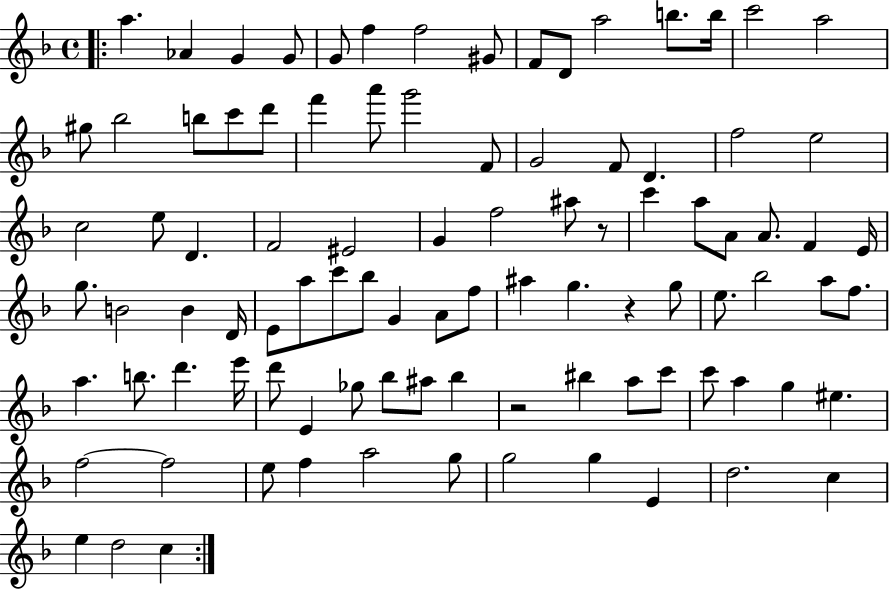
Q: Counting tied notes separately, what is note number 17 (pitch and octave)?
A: Bb5